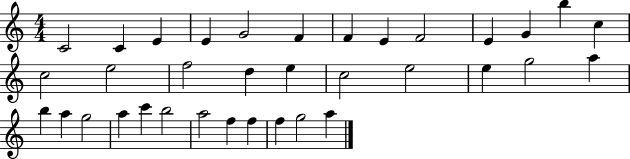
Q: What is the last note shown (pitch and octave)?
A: A5